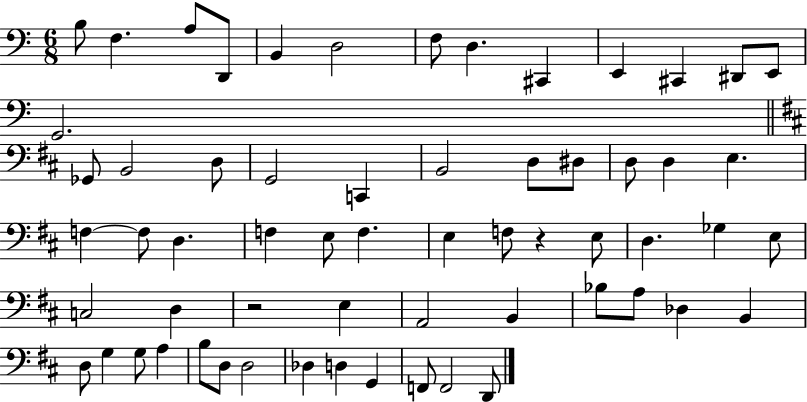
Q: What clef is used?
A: bass